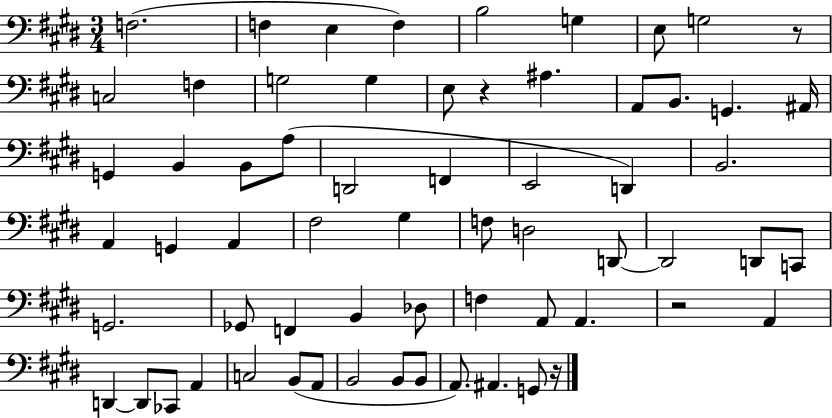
F3/h. F3/q E3/q F3/q B3/h G3/q E3/e G3/h R/e C3/h F3/q G3/h G3/q E3/e R/q A#3/q. A2/e B2/e. G2/q. A#2/s G2/q B2/q B2/e A3/e D2/h F2/q E2/h D2/q B2/h. A2/q G2/q A2/q F#3/h G#3/q F3/e D3/h D2/e D2/h D2/e C2/e G2/h. Gb2/e F2/q B2/q Db3/e F3/q A2/e A2/q. R/h A2/q D2/q D2/e Cb2/e A2/q C3/h B2/e A2/e B2/h B2/e B2/e A2/e. A#2/q. G2/e R/s